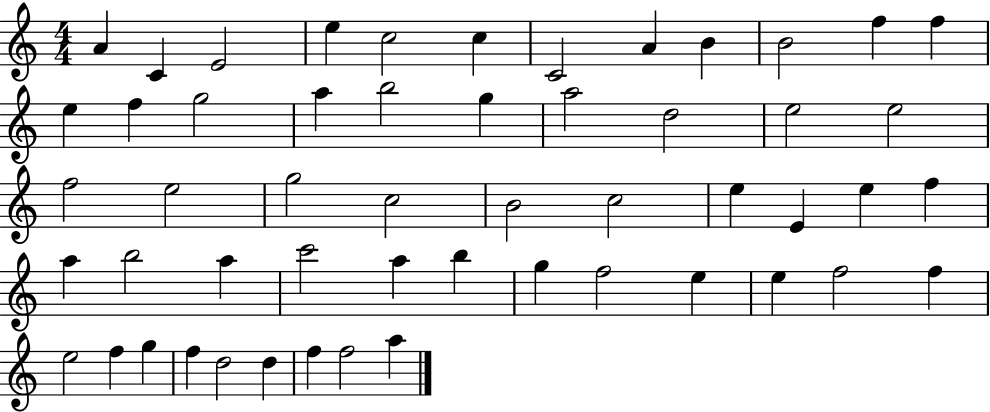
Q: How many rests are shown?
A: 0